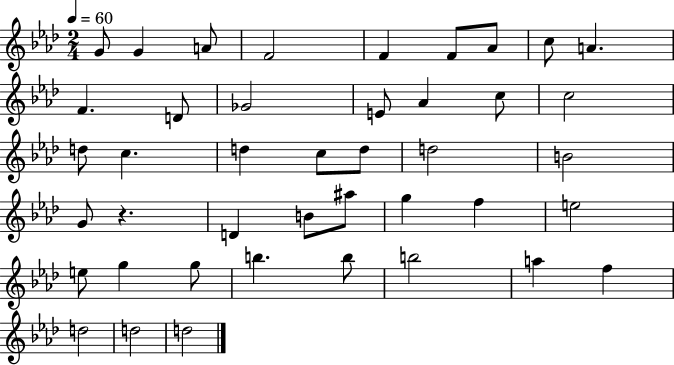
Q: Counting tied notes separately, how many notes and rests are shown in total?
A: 42